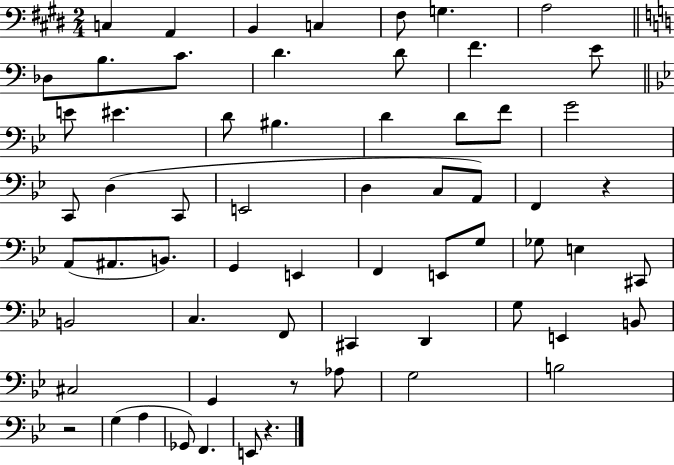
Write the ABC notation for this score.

X:1
T:
M:2/4
L:1/8
K:E clef=bass
=C,2 A,,2 | B,,2 =C,2 | F, =G,3 | A,4 ||
K:C clef=bass
_D, B,3/2 C3/2 | D3 D | F3 E ||
K:Bb clef=bass
=E ^E3 | D ^B,3 | D2 D F | G4 |
C,, (D,2 C,, | =E,,4 | D,2 C, A,,) | F,,2 z2 |
(A,, ^A,,3/2 =B,,3/2) | G,,2 =E,,2 | F,,2 =E,, G, | _G, =E,2 ^C,, |
=B,,4 | C,3 F,, | ^C,,2 D,,2 | G, =E,,2 =B,, |
^C,4 | G,,2 z _A, | G,4 | =B,4 |
z4 | (G,2 A,2 | _G,,) F,,3 | =E,, z3 |]